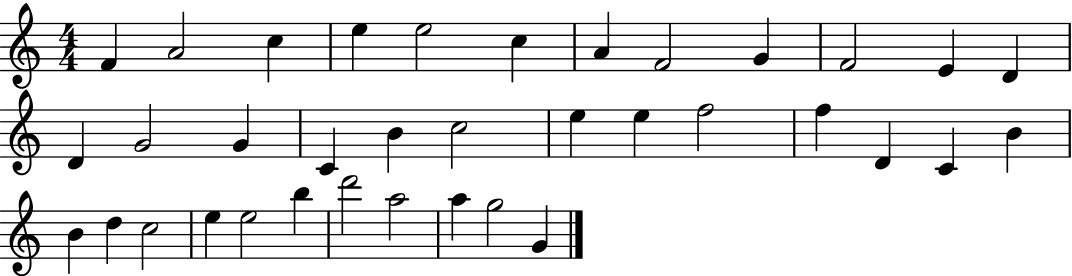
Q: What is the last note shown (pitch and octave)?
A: G4